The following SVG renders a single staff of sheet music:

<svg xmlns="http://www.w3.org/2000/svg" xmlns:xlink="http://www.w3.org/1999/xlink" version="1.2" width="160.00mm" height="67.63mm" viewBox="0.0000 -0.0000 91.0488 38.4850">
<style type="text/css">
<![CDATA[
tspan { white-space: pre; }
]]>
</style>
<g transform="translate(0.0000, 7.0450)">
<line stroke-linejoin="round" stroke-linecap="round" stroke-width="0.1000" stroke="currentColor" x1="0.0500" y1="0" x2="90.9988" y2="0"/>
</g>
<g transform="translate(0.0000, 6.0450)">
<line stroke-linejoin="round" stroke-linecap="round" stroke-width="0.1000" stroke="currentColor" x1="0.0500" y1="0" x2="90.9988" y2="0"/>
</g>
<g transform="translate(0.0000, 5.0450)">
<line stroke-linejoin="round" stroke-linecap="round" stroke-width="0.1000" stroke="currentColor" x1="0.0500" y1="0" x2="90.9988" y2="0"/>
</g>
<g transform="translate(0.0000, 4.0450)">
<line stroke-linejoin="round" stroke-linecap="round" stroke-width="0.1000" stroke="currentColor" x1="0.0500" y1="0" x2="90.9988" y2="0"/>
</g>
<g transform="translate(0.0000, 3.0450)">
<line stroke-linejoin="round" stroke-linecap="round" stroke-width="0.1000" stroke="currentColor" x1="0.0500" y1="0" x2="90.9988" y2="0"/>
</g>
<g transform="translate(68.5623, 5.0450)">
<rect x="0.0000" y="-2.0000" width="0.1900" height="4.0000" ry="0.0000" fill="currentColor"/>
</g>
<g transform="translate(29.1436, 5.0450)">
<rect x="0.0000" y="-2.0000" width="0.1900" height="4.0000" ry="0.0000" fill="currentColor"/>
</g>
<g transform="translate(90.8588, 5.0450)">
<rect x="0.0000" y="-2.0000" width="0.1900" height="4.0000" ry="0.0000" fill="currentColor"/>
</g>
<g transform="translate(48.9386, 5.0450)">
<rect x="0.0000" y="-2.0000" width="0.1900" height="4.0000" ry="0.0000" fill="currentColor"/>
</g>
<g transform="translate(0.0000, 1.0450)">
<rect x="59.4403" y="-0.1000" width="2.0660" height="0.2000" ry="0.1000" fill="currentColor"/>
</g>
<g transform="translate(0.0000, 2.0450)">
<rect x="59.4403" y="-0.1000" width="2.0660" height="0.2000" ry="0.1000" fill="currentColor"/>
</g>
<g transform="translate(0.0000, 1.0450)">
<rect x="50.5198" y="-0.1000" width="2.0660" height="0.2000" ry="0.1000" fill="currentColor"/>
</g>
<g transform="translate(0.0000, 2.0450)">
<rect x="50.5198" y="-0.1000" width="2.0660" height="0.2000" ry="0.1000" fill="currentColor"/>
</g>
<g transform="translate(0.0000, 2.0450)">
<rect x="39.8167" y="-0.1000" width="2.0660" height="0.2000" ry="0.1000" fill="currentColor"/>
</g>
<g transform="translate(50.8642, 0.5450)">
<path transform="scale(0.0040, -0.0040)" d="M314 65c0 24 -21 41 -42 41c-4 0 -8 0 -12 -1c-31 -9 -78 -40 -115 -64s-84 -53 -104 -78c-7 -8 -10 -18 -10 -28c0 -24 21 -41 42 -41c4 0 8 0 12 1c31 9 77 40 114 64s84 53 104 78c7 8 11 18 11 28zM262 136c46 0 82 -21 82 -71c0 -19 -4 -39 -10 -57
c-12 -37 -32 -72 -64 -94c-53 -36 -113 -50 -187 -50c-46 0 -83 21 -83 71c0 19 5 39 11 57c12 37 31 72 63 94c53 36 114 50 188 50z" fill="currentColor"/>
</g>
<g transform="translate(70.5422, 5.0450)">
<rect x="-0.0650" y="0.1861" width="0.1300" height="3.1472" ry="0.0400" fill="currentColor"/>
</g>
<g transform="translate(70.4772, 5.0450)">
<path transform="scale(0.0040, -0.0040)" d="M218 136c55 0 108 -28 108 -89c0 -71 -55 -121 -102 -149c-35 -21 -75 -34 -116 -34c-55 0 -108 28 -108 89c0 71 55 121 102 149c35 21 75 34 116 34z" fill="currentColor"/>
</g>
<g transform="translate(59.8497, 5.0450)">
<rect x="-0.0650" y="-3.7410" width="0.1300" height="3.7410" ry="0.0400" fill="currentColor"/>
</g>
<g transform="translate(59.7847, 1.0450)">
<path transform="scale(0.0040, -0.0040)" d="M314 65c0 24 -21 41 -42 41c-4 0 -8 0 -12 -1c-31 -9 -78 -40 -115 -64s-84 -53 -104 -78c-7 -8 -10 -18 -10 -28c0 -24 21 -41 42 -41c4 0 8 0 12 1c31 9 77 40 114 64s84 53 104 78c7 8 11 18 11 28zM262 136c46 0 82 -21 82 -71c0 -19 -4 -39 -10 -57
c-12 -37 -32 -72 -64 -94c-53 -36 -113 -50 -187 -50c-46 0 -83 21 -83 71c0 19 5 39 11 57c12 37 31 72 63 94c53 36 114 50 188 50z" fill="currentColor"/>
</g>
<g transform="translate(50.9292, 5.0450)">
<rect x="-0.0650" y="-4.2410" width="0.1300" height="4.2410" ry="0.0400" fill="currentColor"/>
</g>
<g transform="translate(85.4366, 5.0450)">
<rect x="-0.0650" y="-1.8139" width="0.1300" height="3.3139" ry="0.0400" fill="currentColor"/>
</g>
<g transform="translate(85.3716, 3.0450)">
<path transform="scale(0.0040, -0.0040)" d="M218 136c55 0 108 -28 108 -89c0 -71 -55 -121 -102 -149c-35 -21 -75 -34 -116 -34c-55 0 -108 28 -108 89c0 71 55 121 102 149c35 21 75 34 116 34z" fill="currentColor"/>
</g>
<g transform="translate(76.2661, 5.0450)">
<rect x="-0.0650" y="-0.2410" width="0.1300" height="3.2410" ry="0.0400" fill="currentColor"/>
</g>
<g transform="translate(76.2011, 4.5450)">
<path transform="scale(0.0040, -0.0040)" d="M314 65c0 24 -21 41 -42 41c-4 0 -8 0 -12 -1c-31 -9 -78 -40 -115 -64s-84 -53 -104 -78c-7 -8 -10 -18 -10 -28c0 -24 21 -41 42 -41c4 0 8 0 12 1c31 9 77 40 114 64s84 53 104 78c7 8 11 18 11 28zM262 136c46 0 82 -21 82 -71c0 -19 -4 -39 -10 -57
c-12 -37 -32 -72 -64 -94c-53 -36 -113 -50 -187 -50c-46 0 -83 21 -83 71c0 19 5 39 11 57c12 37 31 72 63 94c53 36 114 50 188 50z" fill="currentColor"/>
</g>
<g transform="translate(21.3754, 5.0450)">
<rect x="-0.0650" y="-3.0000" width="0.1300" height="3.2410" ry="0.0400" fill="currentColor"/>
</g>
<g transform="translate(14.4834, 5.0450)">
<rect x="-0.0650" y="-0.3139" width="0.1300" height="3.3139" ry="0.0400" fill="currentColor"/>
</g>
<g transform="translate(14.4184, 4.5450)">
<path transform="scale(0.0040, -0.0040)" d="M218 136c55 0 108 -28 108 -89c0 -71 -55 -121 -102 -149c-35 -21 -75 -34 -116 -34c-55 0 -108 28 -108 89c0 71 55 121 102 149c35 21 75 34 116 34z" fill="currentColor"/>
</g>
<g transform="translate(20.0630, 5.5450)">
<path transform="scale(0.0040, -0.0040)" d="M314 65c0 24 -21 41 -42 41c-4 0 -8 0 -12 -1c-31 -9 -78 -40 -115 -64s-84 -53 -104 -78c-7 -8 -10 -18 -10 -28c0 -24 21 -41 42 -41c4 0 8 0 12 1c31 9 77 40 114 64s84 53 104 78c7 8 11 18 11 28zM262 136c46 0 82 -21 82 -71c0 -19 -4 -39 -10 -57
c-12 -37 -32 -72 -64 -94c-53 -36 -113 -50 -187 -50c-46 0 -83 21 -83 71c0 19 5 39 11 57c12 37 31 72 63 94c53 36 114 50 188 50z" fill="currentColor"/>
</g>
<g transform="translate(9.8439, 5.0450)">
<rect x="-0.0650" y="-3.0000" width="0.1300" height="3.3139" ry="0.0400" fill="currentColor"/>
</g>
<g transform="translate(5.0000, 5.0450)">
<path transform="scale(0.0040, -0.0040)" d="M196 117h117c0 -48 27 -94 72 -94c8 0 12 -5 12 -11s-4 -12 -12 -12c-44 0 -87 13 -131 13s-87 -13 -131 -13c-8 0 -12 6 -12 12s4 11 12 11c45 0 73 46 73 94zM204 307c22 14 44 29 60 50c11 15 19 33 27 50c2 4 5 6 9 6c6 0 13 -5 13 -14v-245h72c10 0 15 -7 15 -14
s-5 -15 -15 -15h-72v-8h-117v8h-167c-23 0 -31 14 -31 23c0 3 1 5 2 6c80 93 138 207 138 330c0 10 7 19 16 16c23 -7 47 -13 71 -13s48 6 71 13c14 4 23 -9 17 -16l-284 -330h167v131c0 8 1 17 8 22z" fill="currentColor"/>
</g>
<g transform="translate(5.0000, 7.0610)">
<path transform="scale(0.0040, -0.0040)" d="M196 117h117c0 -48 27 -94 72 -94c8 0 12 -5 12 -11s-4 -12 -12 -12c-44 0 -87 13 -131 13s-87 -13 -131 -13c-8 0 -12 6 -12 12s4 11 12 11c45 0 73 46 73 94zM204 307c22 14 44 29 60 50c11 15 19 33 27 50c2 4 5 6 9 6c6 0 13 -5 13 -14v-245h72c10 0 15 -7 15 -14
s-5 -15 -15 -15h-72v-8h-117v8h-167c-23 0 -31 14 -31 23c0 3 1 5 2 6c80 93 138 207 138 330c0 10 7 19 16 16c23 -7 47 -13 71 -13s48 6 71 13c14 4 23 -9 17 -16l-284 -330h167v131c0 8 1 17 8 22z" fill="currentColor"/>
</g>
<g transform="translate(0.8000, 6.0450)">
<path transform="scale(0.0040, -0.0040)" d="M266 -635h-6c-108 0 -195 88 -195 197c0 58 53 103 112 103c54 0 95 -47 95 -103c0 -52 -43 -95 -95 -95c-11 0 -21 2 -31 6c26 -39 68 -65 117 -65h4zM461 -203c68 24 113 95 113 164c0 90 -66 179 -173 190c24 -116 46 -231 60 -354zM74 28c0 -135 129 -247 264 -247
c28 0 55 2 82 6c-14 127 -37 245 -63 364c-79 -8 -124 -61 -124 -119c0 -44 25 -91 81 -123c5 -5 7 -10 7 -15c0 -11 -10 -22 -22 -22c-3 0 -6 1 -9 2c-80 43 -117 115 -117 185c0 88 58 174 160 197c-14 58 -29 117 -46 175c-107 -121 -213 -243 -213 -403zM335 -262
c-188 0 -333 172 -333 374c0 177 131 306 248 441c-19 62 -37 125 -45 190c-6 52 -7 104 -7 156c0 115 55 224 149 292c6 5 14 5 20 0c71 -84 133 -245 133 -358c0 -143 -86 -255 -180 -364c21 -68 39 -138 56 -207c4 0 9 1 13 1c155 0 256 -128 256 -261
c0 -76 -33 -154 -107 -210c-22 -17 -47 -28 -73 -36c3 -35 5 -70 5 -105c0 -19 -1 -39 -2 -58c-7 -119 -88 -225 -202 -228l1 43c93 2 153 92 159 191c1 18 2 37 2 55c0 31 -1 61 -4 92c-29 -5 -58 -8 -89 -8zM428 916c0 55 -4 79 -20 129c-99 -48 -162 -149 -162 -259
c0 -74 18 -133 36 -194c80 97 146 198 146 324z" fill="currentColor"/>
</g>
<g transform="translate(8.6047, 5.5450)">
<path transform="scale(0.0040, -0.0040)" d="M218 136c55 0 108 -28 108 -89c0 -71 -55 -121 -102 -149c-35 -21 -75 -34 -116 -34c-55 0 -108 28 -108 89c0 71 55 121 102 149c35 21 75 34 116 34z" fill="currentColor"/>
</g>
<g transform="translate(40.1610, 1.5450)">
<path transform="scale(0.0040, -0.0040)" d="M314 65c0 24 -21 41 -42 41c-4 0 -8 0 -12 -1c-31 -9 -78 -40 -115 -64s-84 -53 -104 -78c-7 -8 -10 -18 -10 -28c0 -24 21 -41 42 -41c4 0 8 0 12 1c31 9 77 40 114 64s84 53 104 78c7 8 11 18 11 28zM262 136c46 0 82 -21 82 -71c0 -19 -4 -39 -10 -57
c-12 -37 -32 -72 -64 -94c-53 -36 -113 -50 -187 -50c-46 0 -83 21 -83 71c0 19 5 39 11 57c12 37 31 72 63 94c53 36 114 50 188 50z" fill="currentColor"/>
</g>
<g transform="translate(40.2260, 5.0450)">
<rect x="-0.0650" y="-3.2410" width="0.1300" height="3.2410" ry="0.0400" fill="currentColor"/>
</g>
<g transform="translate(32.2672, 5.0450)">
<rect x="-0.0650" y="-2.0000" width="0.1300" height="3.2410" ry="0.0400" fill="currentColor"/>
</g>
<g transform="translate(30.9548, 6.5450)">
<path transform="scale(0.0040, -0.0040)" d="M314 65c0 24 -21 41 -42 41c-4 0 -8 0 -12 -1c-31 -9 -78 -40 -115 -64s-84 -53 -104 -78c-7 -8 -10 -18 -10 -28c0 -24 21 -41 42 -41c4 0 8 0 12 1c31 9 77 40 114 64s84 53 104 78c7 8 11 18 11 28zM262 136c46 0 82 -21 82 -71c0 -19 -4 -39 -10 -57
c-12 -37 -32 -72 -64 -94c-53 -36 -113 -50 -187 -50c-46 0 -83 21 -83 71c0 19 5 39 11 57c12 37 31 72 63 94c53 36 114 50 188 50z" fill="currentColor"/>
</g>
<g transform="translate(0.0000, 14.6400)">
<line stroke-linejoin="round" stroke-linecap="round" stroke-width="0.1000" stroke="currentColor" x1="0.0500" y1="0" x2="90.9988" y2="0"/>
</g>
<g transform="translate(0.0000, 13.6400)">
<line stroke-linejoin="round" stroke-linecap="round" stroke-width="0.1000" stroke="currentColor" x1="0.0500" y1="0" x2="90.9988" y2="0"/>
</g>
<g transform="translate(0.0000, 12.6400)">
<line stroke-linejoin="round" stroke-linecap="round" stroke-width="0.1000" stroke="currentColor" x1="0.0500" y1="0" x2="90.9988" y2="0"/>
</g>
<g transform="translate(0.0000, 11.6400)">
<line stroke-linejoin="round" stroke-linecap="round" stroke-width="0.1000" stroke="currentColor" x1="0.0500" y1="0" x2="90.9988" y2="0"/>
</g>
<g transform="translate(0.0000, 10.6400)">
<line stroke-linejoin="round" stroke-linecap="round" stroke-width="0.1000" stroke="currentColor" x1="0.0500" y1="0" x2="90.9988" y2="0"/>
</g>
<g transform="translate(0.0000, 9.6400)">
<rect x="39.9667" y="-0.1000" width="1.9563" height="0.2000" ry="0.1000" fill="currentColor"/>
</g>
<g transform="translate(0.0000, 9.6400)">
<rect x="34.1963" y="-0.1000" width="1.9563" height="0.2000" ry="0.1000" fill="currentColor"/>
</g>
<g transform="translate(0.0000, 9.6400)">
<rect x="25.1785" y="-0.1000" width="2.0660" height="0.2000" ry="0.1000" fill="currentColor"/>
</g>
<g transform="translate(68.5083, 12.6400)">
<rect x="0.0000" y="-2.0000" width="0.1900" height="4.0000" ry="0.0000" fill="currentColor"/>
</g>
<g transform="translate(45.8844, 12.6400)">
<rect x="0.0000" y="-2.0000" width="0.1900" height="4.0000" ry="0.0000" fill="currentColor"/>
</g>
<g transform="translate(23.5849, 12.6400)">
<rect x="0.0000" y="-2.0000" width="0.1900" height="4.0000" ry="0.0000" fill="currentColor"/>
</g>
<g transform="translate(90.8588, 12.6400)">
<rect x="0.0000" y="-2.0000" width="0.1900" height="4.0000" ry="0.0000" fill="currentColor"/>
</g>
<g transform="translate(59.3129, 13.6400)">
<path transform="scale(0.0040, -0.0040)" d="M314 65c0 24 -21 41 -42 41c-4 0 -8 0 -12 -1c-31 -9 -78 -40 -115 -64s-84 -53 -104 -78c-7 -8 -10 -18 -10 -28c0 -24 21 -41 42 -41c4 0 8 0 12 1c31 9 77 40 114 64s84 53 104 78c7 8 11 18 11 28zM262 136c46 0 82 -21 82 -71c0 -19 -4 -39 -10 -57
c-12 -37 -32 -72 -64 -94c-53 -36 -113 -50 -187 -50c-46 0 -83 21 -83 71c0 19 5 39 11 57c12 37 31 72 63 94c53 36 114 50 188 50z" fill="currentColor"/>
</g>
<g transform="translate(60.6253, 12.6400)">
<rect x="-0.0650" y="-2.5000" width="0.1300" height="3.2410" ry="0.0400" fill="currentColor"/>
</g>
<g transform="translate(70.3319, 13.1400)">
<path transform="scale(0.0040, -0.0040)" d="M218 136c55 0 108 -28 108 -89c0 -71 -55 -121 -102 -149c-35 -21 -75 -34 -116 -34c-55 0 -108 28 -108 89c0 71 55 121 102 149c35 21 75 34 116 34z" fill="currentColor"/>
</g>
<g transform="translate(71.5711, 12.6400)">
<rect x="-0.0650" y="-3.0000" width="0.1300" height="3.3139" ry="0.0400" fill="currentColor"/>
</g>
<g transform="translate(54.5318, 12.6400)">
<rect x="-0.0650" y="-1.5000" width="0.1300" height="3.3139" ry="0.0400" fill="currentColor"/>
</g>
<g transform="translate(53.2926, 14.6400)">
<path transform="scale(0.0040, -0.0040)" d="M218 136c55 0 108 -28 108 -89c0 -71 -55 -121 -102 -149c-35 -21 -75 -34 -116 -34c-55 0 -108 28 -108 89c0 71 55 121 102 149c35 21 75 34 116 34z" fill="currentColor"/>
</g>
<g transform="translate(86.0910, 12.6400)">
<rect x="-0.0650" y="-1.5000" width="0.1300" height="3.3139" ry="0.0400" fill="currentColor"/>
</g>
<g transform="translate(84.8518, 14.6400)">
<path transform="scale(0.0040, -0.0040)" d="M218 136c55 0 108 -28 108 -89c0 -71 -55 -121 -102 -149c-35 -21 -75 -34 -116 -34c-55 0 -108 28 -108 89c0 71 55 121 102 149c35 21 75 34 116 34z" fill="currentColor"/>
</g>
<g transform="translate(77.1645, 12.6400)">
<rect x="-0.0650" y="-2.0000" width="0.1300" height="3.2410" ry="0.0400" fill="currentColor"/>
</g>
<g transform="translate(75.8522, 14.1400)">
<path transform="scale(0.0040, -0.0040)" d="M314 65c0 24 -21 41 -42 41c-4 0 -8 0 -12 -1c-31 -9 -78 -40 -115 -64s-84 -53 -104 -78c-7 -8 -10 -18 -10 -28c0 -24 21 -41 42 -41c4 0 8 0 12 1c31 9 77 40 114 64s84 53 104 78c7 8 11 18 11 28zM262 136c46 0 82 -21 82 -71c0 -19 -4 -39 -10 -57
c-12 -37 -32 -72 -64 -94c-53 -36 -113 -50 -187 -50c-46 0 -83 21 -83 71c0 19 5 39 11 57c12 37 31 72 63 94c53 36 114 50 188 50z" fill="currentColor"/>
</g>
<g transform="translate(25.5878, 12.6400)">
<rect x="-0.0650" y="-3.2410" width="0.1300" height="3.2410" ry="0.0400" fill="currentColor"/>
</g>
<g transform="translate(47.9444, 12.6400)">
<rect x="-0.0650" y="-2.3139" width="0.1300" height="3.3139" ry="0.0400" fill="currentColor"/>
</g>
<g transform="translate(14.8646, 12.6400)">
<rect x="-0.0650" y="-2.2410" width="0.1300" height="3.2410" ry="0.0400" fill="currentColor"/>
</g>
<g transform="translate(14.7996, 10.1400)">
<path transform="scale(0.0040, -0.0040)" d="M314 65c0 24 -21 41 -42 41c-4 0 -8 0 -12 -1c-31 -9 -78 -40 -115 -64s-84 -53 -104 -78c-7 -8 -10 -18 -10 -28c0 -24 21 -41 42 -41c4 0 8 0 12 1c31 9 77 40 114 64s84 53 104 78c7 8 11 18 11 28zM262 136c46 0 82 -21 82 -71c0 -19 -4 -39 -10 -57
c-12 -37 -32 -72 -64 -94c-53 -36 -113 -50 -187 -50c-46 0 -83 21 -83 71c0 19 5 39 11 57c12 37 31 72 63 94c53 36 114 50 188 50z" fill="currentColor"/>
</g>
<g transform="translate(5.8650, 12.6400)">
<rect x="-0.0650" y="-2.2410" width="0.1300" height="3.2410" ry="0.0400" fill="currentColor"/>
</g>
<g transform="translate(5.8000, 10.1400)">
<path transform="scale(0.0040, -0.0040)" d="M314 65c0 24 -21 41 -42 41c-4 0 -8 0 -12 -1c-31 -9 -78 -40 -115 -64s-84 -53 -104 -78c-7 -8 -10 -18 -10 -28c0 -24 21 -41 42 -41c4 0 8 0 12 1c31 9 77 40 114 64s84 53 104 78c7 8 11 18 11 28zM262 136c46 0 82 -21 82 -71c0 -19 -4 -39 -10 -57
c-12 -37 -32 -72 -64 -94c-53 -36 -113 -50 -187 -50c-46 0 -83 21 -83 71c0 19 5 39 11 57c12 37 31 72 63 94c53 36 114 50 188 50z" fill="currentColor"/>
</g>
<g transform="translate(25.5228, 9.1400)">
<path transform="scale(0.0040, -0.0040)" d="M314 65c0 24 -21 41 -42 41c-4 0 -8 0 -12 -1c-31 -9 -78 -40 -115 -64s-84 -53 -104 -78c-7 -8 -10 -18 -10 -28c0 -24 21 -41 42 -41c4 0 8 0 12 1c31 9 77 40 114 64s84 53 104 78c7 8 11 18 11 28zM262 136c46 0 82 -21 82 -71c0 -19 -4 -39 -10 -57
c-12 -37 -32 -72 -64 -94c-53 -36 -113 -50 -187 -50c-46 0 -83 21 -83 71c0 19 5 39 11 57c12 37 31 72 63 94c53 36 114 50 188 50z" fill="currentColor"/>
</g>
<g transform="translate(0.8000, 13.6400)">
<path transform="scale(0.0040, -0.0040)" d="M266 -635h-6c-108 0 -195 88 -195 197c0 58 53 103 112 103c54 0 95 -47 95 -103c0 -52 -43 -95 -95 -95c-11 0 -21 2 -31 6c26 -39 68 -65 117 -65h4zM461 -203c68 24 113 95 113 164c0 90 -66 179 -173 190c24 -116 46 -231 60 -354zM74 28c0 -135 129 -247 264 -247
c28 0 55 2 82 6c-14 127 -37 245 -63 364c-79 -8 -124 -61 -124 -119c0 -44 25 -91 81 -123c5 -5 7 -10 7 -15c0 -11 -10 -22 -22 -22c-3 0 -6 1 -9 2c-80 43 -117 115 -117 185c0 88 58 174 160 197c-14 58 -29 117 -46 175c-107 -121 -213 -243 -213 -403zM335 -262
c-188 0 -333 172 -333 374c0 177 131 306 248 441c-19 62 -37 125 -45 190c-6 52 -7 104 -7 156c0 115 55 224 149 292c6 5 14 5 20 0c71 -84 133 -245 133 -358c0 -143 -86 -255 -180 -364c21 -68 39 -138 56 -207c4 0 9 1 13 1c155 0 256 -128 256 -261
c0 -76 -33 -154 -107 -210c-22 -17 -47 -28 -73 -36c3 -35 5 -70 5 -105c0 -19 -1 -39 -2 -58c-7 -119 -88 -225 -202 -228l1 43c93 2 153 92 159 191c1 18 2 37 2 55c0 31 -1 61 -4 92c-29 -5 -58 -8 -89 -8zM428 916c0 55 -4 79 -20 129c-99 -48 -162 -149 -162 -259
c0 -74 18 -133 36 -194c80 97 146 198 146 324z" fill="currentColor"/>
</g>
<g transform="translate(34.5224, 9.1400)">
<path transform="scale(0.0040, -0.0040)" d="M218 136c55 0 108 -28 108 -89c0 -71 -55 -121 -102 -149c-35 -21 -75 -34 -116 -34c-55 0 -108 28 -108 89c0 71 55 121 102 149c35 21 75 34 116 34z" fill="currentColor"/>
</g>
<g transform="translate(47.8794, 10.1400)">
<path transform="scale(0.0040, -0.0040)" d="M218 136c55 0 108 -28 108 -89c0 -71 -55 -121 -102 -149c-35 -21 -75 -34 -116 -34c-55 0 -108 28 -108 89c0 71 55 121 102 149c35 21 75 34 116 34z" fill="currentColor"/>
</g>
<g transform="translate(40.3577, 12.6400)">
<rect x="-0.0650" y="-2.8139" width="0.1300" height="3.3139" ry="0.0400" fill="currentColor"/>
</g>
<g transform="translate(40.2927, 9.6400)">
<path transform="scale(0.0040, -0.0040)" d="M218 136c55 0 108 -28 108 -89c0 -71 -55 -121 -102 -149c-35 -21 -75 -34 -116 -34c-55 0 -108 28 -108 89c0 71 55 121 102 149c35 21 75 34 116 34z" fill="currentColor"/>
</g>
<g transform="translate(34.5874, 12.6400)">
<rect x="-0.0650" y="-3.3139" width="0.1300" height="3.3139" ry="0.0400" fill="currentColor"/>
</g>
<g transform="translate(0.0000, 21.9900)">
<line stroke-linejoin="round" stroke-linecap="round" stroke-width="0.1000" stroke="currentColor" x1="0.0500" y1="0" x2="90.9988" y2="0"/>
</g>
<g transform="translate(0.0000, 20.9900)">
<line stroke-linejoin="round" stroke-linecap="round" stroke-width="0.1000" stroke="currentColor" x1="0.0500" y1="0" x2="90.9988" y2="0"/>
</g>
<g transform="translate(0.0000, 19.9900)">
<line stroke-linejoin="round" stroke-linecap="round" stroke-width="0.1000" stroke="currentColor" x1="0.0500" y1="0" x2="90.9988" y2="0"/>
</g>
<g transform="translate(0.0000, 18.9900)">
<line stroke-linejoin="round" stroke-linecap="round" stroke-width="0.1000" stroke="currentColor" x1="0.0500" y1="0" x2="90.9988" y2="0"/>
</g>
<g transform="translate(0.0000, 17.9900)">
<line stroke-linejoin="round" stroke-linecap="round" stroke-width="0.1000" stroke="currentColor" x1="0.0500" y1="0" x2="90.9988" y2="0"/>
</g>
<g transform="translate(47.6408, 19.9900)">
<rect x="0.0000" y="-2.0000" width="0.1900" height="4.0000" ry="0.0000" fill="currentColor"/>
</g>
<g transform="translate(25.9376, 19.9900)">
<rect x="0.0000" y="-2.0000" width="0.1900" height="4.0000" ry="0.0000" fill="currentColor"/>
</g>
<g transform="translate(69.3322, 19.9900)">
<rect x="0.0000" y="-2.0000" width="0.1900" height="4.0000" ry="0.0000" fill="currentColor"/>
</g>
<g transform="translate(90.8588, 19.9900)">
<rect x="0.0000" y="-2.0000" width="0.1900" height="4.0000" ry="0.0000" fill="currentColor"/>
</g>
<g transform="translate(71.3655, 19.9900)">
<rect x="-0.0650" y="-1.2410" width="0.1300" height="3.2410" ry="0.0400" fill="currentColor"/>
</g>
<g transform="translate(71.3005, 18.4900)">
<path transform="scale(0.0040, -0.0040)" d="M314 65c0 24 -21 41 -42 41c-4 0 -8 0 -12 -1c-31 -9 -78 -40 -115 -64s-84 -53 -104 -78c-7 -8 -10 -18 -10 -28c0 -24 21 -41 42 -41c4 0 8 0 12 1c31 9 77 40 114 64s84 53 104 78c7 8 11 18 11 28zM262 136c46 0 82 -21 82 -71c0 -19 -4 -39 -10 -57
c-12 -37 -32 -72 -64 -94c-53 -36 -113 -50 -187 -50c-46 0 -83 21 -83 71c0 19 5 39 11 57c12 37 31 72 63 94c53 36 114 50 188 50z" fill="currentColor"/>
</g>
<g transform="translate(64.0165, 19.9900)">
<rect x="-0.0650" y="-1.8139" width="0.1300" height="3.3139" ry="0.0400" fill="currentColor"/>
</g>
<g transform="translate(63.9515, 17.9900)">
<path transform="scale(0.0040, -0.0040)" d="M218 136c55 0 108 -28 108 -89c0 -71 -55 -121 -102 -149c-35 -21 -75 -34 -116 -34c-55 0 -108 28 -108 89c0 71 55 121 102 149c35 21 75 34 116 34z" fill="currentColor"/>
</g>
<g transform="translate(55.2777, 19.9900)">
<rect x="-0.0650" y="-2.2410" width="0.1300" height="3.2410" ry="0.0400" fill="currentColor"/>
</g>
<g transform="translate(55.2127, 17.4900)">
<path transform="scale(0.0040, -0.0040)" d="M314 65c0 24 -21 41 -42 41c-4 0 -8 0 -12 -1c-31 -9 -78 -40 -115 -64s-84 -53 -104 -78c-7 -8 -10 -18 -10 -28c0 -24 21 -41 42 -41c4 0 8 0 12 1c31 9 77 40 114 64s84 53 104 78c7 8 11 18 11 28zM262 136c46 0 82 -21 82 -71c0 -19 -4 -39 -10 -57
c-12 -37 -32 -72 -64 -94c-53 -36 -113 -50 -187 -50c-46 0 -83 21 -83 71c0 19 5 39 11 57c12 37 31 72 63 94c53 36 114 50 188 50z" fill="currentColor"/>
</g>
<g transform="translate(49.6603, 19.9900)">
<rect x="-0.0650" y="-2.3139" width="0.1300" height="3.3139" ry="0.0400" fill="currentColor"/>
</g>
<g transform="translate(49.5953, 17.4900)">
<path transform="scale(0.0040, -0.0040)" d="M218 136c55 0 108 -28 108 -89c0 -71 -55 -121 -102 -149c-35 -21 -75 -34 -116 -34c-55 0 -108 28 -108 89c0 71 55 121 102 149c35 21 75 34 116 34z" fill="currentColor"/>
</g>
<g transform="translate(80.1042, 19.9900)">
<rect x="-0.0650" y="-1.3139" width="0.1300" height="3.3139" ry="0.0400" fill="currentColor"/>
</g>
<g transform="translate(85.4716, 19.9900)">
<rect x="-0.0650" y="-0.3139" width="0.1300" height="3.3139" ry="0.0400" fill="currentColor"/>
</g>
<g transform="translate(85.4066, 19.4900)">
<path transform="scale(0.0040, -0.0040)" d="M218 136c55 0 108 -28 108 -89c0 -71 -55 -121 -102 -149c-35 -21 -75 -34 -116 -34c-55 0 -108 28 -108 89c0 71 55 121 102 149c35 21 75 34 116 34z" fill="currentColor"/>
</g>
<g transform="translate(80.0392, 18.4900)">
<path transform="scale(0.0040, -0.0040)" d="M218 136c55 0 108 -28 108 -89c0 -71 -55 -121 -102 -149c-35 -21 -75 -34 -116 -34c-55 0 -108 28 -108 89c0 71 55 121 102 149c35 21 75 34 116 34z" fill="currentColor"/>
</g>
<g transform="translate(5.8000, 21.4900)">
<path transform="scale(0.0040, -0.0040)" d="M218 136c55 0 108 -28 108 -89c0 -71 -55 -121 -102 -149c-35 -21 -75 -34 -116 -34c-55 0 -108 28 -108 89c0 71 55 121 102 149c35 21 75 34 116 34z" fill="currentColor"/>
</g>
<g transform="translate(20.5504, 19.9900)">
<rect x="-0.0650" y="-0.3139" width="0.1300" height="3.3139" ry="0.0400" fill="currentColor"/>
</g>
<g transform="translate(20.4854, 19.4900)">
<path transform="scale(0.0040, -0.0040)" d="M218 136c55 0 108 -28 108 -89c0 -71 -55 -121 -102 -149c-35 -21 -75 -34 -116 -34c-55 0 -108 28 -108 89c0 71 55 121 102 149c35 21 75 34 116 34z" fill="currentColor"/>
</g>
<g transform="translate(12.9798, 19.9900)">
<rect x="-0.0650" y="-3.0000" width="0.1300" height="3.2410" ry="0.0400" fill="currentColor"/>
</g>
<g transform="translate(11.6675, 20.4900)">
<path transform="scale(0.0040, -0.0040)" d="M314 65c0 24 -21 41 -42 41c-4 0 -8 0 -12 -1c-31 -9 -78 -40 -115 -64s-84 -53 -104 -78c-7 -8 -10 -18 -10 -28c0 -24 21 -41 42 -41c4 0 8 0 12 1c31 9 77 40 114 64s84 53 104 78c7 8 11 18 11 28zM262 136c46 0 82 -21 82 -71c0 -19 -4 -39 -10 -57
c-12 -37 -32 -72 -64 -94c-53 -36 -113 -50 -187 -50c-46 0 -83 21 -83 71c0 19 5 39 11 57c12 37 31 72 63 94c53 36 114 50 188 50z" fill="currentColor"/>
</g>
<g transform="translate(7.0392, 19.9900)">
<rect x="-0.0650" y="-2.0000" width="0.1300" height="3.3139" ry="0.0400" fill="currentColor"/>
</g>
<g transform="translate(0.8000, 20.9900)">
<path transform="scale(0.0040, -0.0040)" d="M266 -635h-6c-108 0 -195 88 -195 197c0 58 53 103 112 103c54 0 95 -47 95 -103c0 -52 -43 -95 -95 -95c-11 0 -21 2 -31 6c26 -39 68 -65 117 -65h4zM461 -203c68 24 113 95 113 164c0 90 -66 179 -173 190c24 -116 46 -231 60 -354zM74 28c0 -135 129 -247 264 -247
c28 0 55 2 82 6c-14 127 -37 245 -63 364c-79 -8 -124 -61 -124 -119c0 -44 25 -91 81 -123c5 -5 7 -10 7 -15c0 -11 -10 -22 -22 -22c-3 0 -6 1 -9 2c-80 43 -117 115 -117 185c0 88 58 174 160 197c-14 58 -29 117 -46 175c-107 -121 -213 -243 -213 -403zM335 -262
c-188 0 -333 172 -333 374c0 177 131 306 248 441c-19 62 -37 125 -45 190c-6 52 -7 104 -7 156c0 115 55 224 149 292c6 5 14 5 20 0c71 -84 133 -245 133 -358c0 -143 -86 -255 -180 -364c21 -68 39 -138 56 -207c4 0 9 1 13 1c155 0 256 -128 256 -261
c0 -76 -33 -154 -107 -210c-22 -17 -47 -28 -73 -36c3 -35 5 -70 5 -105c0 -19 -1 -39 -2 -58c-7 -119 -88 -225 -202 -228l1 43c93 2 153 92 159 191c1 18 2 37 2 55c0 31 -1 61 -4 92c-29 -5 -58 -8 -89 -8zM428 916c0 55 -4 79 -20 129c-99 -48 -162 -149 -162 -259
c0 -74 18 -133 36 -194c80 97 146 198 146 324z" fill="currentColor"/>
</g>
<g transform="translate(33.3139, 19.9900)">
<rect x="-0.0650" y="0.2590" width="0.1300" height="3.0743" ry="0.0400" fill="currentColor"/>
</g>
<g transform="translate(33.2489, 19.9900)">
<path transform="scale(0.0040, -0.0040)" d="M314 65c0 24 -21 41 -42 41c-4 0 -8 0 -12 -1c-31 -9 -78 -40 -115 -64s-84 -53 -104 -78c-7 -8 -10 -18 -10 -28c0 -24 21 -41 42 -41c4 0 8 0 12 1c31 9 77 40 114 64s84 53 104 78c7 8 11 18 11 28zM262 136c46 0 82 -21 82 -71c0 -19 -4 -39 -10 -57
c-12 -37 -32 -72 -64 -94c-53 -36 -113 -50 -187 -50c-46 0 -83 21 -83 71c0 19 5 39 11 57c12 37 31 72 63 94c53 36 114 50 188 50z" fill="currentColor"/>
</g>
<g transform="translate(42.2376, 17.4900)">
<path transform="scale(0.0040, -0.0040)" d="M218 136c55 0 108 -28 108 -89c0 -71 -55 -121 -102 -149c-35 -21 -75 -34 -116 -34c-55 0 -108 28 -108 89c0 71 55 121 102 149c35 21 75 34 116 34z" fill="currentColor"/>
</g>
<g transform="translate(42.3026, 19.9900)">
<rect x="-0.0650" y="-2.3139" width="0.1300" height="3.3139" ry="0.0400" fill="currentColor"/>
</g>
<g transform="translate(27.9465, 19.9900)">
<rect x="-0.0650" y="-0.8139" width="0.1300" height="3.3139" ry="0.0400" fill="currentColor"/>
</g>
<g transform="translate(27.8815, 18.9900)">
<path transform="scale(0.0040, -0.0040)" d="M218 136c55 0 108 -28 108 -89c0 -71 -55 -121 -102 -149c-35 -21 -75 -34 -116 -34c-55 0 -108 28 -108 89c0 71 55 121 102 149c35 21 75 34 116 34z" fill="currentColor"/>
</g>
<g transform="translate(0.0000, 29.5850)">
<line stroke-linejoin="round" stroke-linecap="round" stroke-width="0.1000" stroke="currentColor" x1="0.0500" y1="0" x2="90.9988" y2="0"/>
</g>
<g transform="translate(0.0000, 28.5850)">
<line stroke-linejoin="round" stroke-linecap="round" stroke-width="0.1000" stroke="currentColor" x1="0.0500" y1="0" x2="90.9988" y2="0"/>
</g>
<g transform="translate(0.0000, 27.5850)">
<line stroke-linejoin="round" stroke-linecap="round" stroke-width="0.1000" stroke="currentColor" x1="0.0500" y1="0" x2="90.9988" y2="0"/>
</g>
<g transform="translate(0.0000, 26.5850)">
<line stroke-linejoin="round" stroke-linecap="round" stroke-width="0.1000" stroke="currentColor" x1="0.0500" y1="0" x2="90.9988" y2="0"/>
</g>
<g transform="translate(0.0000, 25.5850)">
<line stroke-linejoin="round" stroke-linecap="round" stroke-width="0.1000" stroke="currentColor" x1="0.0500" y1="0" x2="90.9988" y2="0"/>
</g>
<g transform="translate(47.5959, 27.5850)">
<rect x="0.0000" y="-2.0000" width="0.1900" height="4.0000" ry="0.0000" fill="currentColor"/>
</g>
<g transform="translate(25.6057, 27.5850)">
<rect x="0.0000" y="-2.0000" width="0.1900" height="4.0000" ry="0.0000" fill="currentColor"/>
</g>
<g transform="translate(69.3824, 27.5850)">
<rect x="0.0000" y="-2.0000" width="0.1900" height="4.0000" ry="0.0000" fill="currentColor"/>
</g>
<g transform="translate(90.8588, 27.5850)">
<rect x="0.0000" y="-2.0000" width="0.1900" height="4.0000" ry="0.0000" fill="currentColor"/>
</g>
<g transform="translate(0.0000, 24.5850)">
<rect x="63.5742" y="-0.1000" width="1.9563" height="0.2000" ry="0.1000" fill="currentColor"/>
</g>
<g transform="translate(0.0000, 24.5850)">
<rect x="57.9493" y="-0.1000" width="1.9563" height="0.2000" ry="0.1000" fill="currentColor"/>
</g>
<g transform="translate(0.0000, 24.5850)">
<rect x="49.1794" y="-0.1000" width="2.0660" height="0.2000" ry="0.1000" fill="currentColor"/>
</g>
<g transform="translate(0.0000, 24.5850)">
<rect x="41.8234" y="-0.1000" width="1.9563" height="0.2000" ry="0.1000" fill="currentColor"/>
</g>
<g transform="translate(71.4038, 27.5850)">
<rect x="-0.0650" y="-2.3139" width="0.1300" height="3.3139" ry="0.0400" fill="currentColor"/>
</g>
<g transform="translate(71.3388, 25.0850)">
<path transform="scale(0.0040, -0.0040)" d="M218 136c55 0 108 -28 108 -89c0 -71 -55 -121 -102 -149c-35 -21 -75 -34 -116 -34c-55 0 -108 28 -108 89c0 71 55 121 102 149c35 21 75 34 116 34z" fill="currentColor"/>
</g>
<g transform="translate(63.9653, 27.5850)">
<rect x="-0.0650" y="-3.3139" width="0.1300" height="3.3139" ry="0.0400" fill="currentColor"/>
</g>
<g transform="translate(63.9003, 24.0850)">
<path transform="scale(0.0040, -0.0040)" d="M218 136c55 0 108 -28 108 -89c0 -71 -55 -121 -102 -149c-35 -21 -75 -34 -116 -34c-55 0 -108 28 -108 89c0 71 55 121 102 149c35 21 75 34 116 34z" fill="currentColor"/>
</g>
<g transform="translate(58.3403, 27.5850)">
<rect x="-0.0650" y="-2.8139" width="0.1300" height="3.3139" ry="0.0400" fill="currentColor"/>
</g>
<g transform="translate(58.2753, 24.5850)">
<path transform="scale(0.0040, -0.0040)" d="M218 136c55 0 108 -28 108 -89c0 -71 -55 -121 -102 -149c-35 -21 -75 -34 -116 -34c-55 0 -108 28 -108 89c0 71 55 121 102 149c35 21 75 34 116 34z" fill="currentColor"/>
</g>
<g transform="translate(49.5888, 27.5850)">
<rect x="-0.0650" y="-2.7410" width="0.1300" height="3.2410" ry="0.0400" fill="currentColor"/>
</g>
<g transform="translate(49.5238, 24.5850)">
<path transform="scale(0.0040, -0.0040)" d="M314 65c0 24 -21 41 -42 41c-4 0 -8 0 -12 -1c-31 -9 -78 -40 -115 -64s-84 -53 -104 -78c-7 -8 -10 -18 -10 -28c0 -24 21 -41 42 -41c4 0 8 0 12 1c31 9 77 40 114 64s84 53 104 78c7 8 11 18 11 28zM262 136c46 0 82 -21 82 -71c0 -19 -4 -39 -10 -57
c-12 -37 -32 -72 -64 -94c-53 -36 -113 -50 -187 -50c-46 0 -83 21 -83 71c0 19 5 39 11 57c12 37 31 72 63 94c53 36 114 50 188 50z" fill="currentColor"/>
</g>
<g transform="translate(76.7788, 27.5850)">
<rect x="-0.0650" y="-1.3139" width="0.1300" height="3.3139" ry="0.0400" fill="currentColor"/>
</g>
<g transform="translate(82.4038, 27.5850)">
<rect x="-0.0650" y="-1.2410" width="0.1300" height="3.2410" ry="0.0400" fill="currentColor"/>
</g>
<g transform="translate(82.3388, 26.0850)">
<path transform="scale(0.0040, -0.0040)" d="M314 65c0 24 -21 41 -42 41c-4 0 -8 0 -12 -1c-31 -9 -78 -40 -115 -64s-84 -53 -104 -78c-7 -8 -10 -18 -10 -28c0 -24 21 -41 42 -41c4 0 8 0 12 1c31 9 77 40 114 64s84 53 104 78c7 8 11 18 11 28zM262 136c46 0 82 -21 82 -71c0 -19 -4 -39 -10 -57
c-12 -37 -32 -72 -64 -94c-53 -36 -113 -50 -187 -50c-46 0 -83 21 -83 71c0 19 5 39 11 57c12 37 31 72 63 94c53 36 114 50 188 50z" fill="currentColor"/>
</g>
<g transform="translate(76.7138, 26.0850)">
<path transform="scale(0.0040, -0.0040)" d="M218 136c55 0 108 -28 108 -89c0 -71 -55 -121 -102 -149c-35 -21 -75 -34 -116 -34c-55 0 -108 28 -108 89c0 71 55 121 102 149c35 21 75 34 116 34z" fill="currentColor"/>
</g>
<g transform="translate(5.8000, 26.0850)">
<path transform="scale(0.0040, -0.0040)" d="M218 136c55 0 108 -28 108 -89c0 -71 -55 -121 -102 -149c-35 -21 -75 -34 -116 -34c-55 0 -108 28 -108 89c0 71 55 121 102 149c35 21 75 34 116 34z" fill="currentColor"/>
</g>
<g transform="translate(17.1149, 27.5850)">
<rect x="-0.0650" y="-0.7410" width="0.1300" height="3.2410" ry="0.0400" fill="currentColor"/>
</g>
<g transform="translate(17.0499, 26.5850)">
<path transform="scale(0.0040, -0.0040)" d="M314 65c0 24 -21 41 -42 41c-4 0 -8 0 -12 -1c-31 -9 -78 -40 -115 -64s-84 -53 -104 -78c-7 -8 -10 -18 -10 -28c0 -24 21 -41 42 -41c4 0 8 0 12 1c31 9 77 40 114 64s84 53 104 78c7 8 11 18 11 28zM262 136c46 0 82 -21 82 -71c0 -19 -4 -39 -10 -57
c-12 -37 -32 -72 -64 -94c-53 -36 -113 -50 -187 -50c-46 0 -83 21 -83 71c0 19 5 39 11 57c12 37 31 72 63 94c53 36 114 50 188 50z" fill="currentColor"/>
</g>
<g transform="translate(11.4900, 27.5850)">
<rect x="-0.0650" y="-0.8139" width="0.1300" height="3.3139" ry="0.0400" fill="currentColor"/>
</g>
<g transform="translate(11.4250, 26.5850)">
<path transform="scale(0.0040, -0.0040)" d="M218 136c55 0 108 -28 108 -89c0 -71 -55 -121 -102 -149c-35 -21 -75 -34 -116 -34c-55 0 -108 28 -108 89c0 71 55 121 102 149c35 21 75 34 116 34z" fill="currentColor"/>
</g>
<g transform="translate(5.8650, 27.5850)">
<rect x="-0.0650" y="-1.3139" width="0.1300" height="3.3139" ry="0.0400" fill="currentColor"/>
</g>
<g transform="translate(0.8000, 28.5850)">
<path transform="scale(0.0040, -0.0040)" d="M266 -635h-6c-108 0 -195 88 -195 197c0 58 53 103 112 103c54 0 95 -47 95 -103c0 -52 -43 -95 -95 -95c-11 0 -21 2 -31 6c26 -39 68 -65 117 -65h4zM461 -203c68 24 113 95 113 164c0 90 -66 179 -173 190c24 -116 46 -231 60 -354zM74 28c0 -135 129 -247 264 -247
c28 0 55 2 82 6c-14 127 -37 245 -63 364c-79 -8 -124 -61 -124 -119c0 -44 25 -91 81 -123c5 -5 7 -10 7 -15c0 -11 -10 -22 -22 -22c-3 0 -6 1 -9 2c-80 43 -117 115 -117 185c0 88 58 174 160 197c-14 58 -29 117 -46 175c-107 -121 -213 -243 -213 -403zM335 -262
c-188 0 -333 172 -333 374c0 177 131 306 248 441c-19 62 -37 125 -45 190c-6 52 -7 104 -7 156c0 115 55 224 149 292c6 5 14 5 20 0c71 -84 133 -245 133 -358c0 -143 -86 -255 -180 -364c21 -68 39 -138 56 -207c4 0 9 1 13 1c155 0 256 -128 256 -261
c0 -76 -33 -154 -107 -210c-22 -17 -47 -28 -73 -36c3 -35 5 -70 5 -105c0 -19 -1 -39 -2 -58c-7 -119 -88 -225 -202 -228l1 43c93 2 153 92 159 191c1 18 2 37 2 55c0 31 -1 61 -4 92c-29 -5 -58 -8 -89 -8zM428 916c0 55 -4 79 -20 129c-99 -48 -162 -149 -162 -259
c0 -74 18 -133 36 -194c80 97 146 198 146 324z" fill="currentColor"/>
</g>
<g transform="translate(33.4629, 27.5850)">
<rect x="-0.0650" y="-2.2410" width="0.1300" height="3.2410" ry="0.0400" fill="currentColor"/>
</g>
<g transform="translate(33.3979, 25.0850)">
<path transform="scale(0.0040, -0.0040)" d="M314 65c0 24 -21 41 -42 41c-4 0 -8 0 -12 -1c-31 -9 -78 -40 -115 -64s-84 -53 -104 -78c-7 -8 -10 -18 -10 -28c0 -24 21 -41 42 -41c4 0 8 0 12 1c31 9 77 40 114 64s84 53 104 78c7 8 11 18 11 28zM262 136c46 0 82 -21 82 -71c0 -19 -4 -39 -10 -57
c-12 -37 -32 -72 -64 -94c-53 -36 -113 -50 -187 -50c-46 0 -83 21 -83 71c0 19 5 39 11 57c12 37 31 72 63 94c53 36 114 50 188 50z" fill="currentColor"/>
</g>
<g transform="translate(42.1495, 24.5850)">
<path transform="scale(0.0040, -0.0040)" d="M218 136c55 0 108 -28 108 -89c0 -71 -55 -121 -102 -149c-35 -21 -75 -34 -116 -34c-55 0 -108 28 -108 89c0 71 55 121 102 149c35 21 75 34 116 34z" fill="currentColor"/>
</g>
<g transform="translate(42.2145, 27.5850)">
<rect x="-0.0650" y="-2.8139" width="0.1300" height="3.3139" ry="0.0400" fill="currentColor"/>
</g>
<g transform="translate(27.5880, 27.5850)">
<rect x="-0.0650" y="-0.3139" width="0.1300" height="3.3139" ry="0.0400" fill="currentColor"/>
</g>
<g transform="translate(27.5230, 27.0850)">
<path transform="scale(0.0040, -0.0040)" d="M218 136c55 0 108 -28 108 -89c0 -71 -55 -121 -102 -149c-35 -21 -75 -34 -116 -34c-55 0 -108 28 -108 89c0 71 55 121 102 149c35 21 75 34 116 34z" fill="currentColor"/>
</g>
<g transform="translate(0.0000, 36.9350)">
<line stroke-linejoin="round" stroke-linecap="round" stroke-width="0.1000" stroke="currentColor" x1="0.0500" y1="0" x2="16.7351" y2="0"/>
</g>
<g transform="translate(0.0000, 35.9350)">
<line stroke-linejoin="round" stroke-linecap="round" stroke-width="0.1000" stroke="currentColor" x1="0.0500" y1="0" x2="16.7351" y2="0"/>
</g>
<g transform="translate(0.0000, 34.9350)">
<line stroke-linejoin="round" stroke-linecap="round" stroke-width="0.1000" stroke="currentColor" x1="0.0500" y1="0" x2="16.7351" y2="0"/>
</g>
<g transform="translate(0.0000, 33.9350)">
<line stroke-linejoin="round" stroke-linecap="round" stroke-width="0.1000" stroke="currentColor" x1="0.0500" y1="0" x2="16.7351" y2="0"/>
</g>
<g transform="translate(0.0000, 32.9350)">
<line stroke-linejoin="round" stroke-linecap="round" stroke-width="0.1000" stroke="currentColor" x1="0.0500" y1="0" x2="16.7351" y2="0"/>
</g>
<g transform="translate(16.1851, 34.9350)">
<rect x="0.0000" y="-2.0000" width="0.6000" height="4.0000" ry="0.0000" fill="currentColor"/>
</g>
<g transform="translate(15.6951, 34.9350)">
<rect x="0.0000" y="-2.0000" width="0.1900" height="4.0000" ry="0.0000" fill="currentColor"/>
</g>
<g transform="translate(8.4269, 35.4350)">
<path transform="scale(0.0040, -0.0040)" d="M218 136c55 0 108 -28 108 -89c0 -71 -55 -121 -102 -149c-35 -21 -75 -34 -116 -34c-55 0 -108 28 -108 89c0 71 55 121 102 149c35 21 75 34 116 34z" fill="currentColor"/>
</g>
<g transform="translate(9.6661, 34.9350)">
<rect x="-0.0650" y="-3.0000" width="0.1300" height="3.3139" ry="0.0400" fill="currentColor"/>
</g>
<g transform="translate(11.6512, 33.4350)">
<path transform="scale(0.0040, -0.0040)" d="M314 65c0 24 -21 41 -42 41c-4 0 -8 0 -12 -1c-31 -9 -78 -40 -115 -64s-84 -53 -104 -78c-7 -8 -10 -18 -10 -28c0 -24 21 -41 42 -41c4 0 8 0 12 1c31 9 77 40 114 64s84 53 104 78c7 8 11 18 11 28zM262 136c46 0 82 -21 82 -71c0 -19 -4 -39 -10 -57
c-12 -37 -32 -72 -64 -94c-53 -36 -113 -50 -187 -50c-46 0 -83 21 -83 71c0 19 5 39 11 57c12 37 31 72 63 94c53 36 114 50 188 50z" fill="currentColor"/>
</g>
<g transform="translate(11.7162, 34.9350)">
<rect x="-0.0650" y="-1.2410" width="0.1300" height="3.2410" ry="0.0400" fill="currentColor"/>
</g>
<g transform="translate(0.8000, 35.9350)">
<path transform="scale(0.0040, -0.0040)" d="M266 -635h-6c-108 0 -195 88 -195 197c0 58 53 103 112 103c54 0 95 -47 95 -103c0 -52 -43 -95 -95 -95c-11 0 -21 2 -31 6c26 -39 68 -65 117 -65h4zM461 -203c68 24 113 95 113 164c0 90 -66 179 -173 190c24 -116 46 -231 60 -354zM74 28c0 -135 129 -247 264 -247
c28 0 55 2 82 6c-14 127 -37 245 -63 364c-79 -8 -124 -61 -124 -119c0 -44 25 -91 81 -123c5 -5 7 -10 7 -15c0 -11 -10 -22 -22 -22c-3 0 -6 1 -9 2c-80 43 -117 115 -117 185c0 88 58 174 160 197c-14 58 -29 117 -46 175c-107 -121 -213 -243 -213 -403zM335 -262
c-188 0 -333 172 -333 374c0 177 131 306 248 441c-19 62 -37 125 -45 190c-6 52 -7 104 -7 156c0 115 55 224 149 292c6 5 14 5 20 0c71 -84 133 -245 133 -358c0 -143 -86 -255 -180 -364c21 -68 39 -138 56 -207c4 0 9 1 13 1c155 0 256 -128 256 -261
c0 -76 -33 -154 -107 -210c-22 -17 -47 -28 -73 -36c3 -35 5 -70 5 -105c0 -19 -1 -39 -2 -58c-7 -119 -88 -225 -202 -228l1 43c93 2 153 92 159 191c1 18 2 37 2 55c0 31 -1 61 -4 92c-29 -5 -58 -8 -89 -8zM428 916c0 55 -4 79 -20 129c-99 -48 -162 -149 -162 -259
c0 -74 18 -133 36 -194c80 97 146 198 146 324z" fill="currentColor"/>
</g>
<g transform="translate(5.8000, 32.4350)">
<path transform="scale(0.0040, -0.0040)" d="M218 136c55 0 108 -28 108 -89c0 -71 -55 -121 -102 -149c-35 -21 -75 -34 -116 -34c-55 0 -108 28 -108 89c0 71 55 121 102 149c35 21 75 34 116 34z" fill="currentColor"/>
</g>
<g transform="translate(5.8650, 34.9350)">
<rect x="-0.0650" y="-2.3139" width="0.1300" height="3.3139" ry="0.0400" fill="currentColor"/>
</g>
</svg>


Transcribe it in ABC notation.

X:1
T:
M:4/4
L:1/8
K:C
A2 c2 A4 | F4 b4 | d'4 c'4 | B2 c4 f2 |
g4 g4 | b4 b2 a2 | g2 E2 G4 | A2 F4 E2 |
F2 A4 c2 | d2 B4 g2 | g2 g4 f2 | e4 e2 c2 |
e2 d2 d4 | c2 g4 a2 | a4 a2 b2 | g2 e2 e4 |
g2 A2 e4 |]